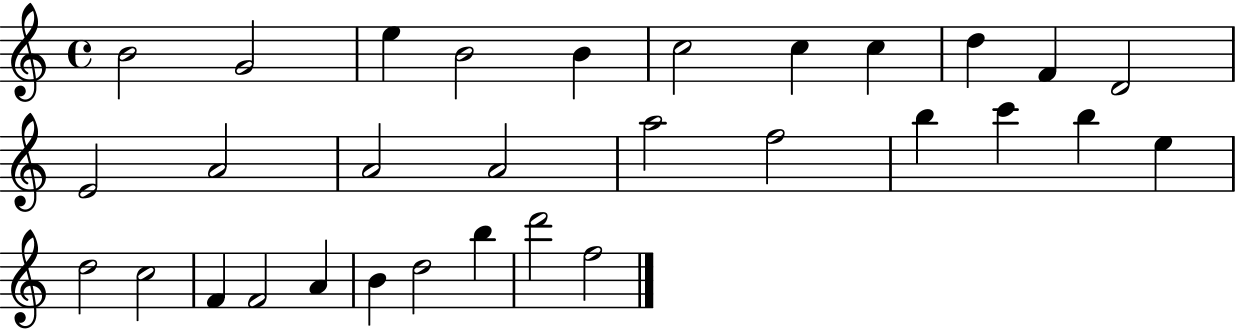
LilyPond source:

{
  \clef treble
  \time 4/4
  \defaultTimeSignature
  \key c \major
  b'2 g'2 | e''4 b'2 b'4 | c''2 c''4 c''4 | d''4 f'4 d'2 | \break e'2 a'2 | a'2 a'2 | a''2 f''2 | b''4 c'''4 b''4 e''4 | \break d''2 c''2 | f'4 f'2 a'4 | b'4 d''2 b''4 | d'''2 f''2 | \break \bar "|."
}